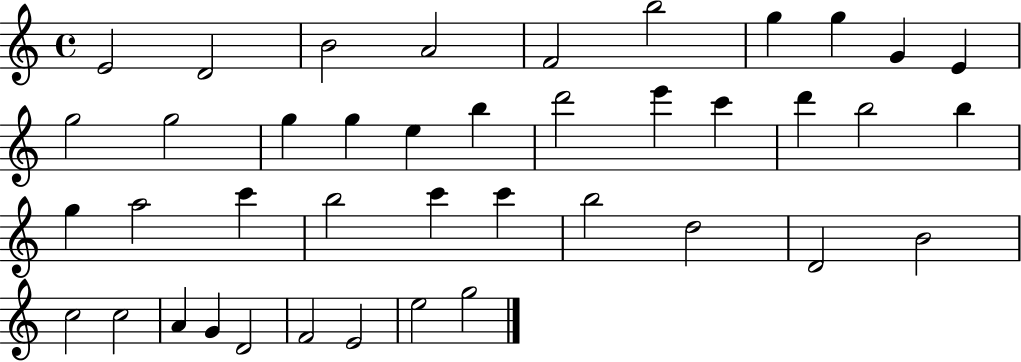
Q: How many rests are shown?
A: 0